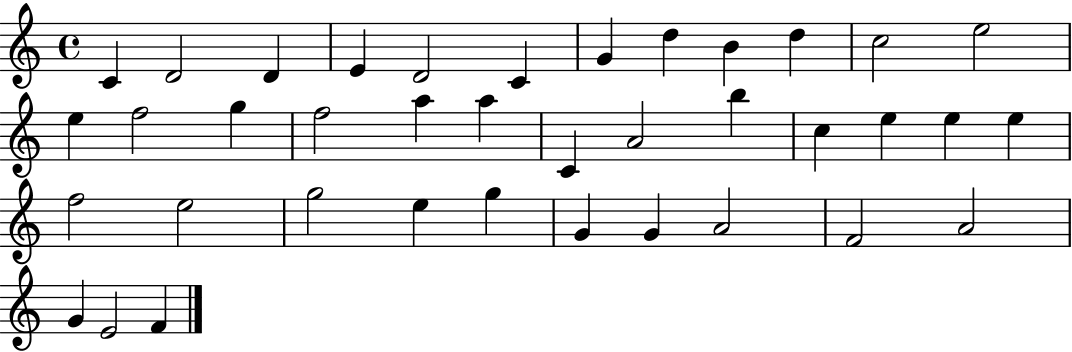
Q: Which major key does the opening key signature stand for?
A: C major